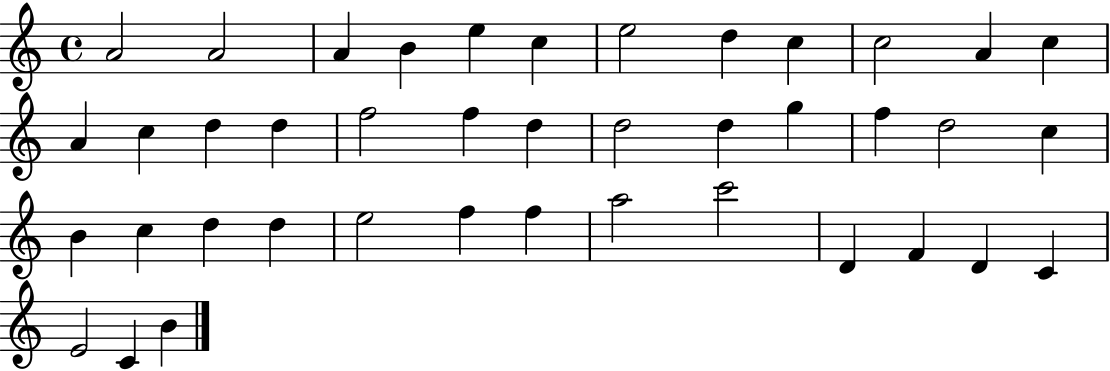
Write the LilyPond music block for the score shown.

{
  \clef treble
  \time 4/4
  \defaultTimeSignature
  \key c \major
  a'2 a'2 | a'4 b'4 e''4 c''4 | e''2 d''4 c''4 | c''2 a'4 c''4 | \break a'4 c''4 d''4 d''4 | f''2 f''4 d''4 | d''2 d''4 g''4 | f''4 d''2 c''4 | \break b'4 c''4 d''4 d''4 | e''2 f''4 f''4 | a''2 c'''2 | d'4 f'4 d'4 c'4 | \break e'2 c'4 b'4 | \bar "|."
}